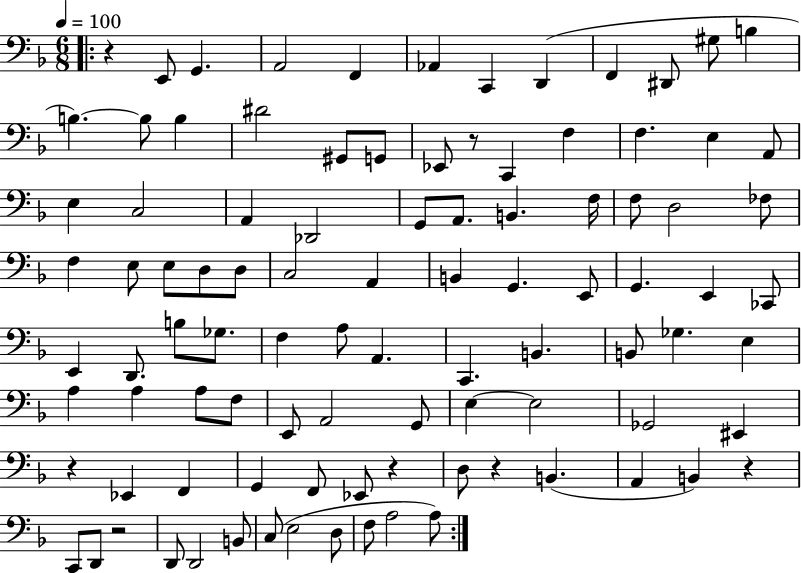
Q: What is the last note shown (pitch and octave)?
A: A3